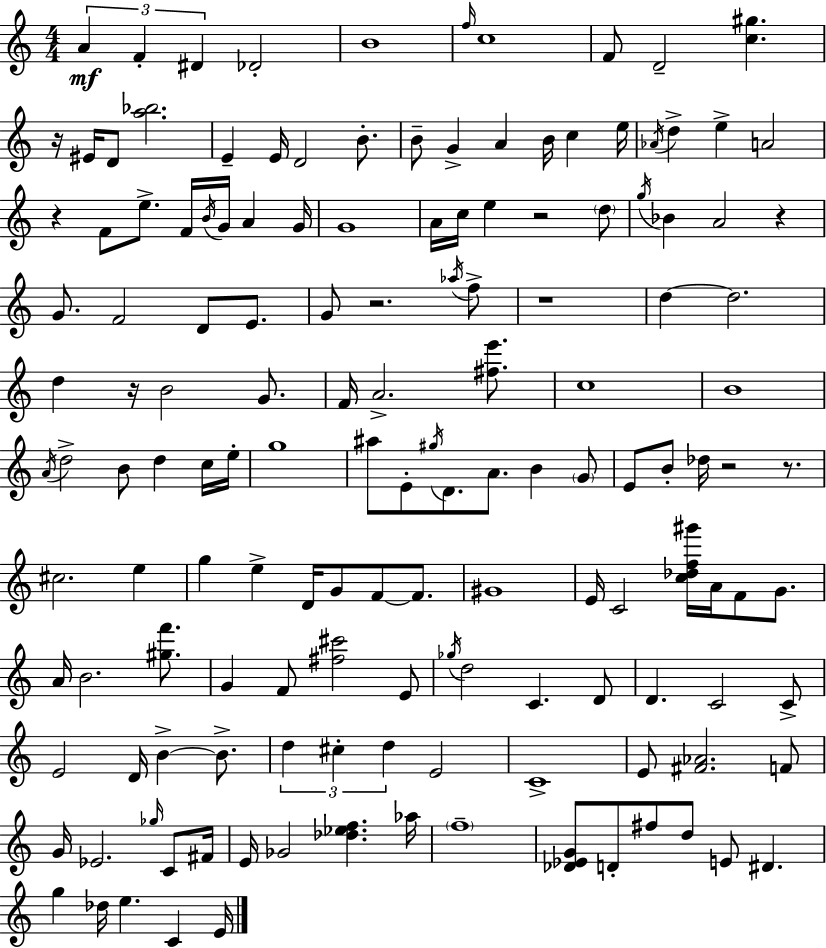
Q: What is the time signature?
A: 4/4